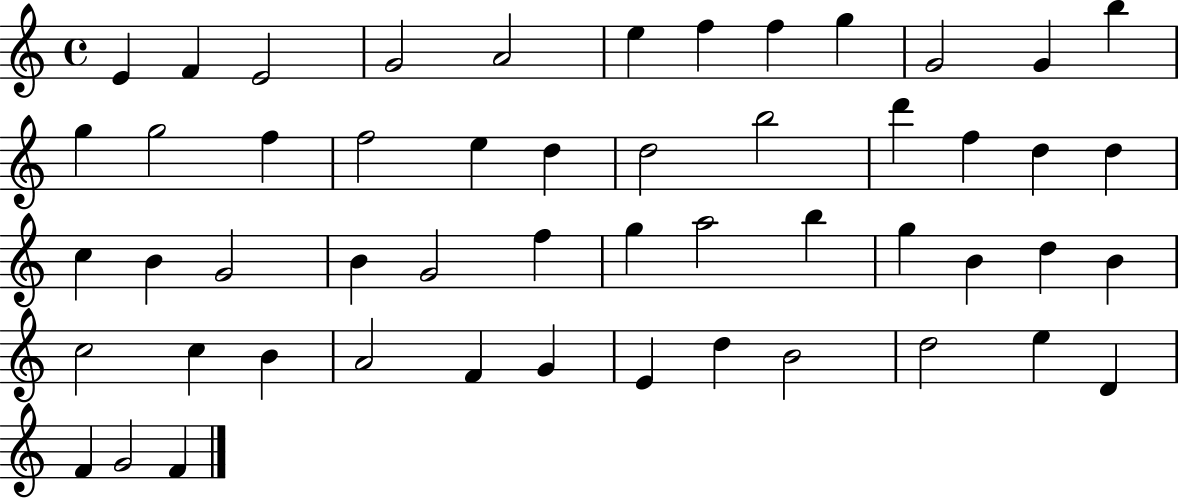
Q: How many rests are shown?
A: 0